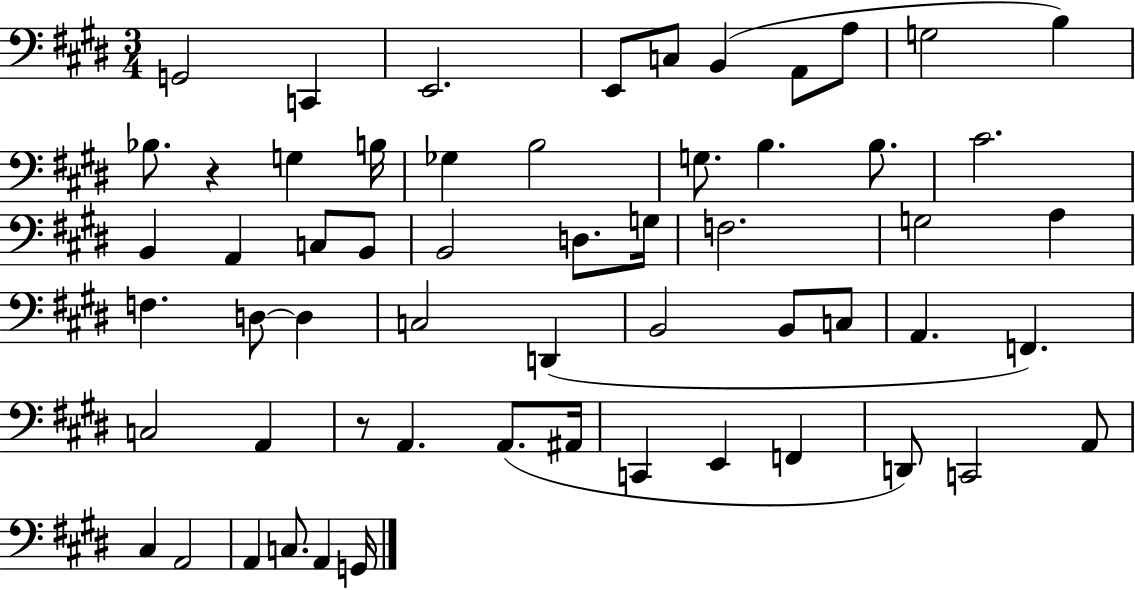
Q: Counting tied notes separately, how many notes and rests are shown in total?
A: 58